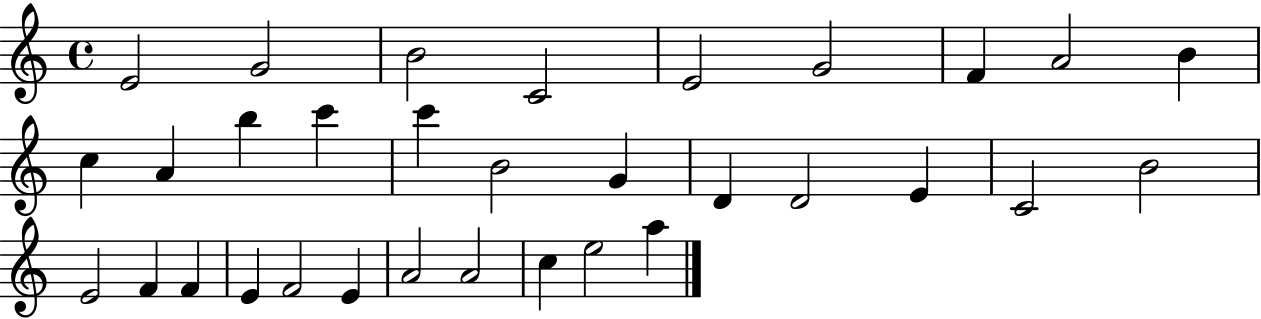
{
  \clef treble
  \time 4/4
  \defaultTimeSignature
  \key c \major
  e'2 g'2 | b'2 c'2 | e'2 g'2 | f'4 a'2 b'4 | \break c''4 a'4 b''4 c'''4 | c'''4 b'2 g'4 | d'4 d'2 e'4 | c'2 b'2 | \break e'2 f'4 f'4 | e'4 f'2 e'4 | a'2 a'2 | c''4 e''2 a''4 | \break \bar "|."
}